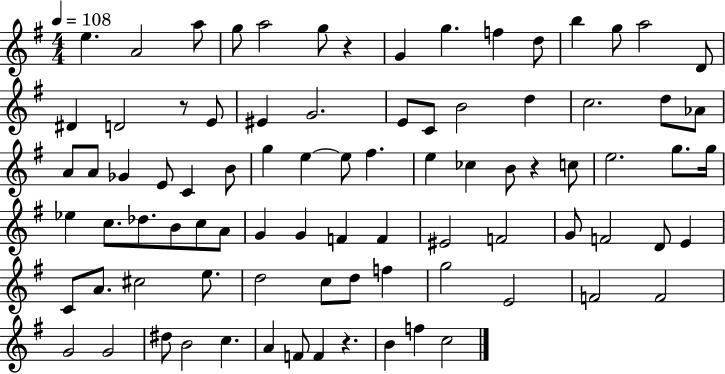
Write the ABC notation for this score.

X:1
T:
M:4/4
L:1/8
Q:1/4=108
K:G
e3 A4 a | g a4 g z2 | G2 g3 =f2 d | b2 g a4 D |
^D2 =D4 z E | ^E2 G6 | E C B4 d2 | c6 d _A |
A A _G2 E C2 B | g2 e2- e f3 | e2 _c2 B z2 =c | e6 g3/2 g/2 |
_e2 c3/2 _d3/2 B c A | G2 G2 =F2 =F2 | ^E4 =F4 | G =F4 D E2 |
C A3/2 ^c4 e3/2 | d4 c d =f2 | g4 E4 | =F4 =F4 |
G4 G4 | ^d B4 c3 | A2 =F =F2 z3 | B2 =f2 c4 |]